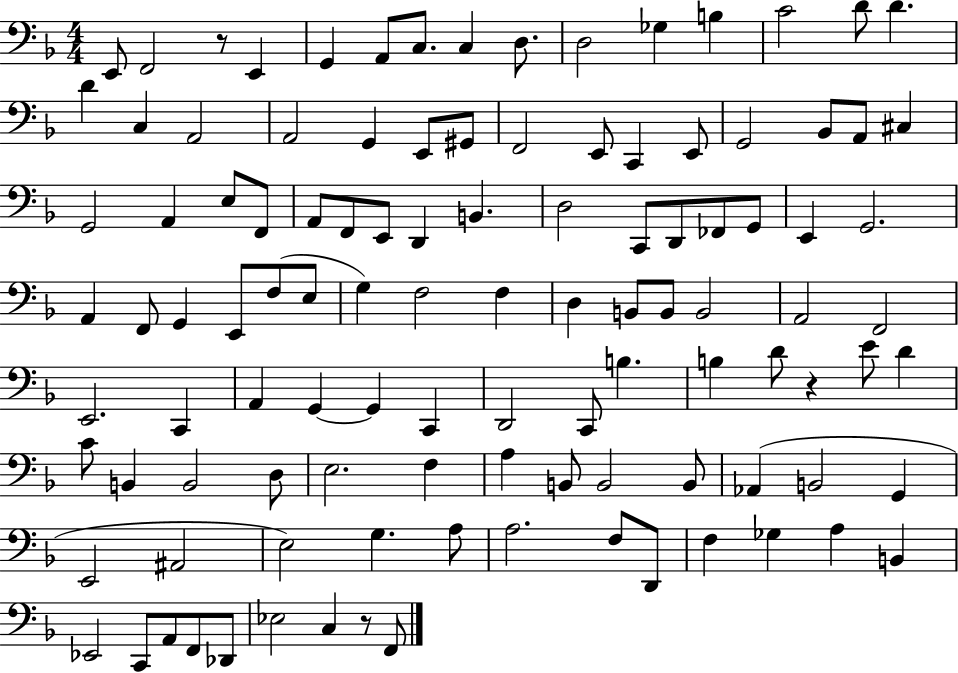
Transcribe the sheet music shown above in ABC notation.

X:1
T:
M:4/4
L:1/8
K:F clef=bass
E,, F,,4 z E,,2 | G,,2 A,, C,3/2 C,2 D,3/2 | D,4 _G,2 =B,2 | C4 D D3 |
D2 C,2 A,,4 | A,,4 G,,2 E,, ^G,, | F,,4 E,, C,,2 E,, | G,,4 B,, A,, ^C,2 |
G,,4 A,,2 E, F,, | A,, F,, E,, D,,2 =B,,3 | D,4 C,, D,, _F,, G,, | E,,2 G,,6 |
A,,2 F,, G,,2 E,, (F, E, | G,2) F,4 F,2 | D,2 =B,, =B,, =B,,4 | A,,4 F,,4 |
E,,6 C,,2 | A,,2 G,,2- G,,2 C,,2 | D,,4 C,, =B,3 | =B,2 D z2 E D2 |
C =B,,2 =B,,4 D, | E,6 F,2 | A,2 =B,, =B,,4 =B,, | (_A,,2 =B,,4 G,,2 |
E,,4 ^A,,4 | E,4) G,3 A, | A,6 F, D,, | F,2 _G,2 A,2 =B,,2 |
_E,,4 C,, A,, F,, _D,, | _E,4 C,2 z F,, |]